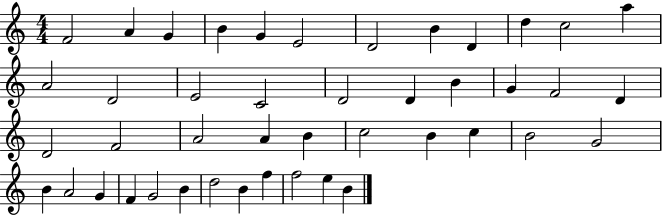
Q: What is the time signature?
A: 4/4